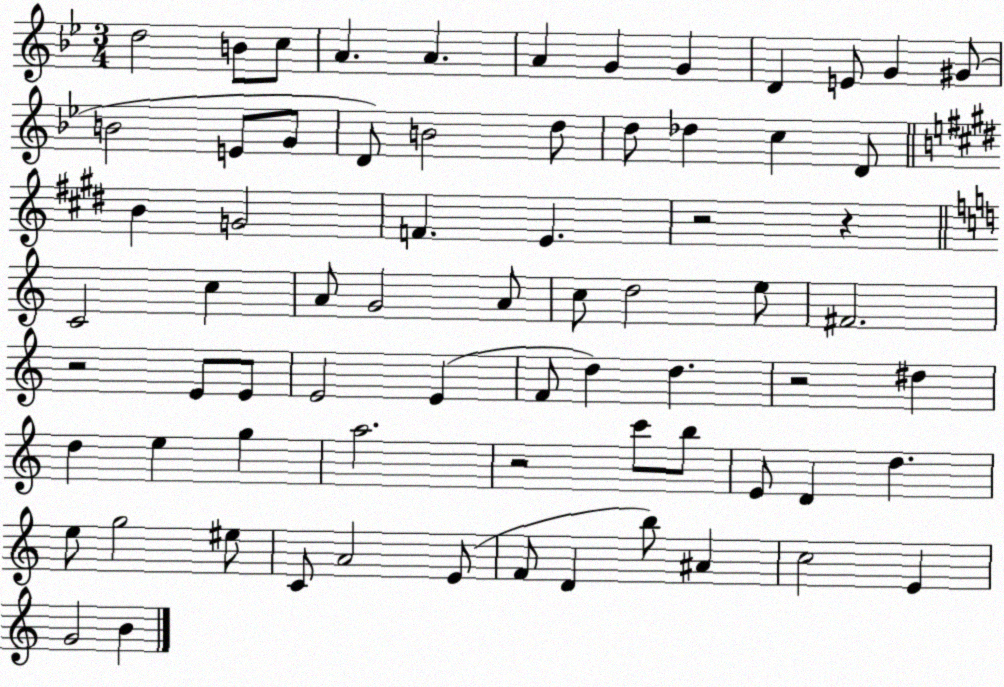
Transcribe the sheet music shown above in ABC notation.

X:1
T:
M:3/4
L:1/8
K:Bb
d4 =B c | A3 A3 | A2 G2 G2 | D2 =E G2 (^G |
=B4 =E G | D) =B4 d | d _d2 c2 =D ||
K:E
B2 =G4 | =F3 E3 | z4 z2 ||
K:Am
C4 c2 | A G4 A | c d4 e | ^F6 |
z4 E E | E4 (E2 | F d2) d3 | z4 ^d2 |
d2 e2 g2 | a6 | z4 c' b | E D2 d3 |
e g4 ^e | C A4 (E | F D2 b) ^A2 | c4 E2 |
G4 B2 |]